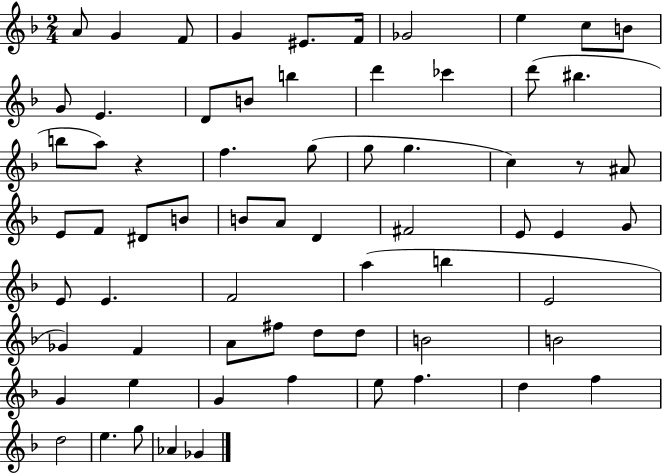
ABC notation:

X:1
T:
M:2/4
L:1/8
K:F
A G2 F | G2 ^E3/2 F/2 | _G4 | e2 c =B |
G E3 | D =B =b2 | d'2 _c'2 | (d' ^b3 |
=b a) z2 | f3 (g | g g3 | c2) z ^A |
E F ^D =B | =B A D2 | ^F4 | E E2 G |
E E3 | F4 | (a2 =b2 | E4 |
_G2) F2 | A ^f d d | =B4 | =B4 |
G2 e2 | G2 f2 | e f3 | d2 f2 |
d4 | e3 g | _A2 _G2 |]